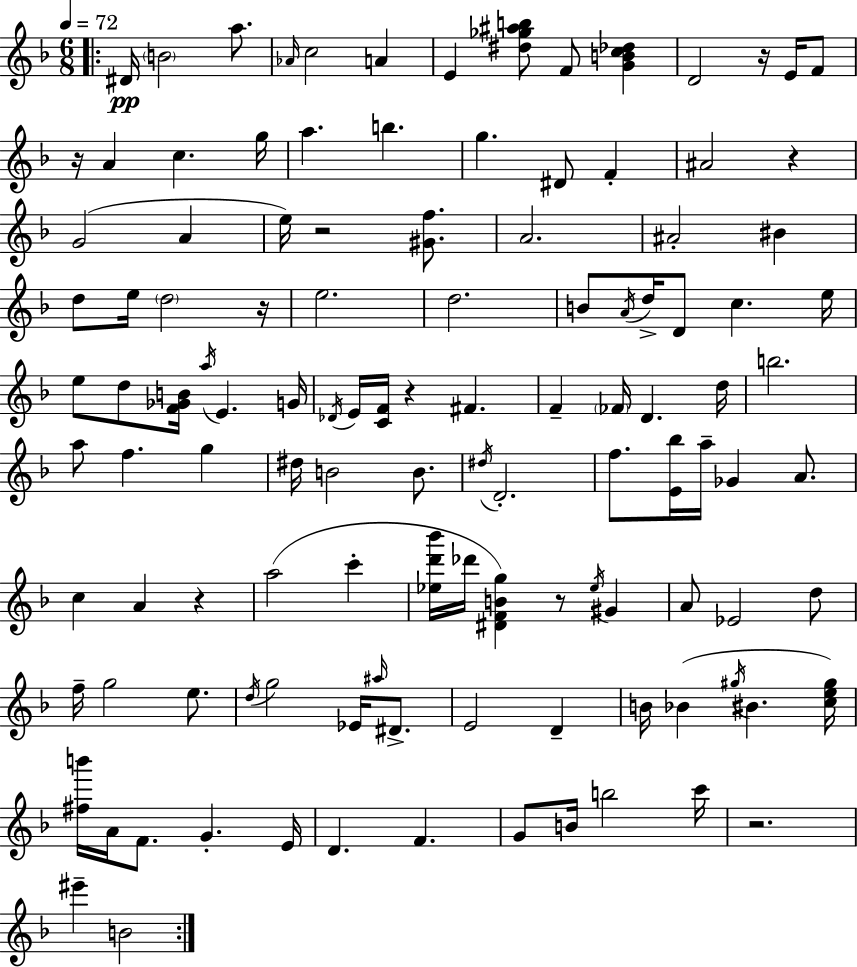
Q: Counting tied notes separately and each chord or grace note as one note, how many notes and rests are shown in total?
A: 117